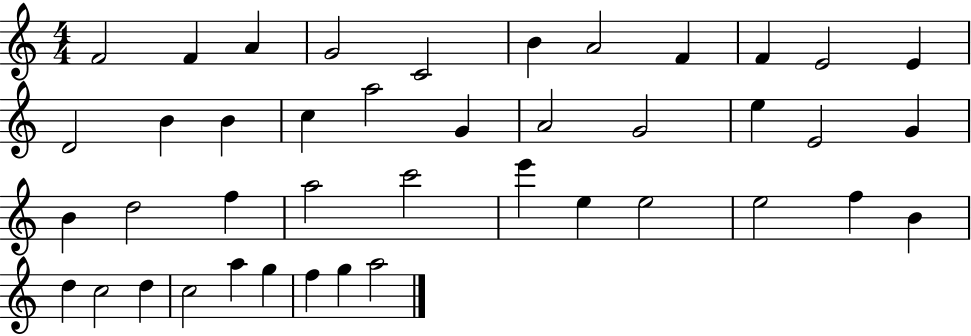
F4/h F4/q A4/q G4/h C4/h B4/q A4/h F4/q F4/q E4/h E4/q D4/h B4/q B4/q C5/q A5/h G4/q A4/h G4/h E5/q E4/h G4/q B4/q D5/h F5/q A5/h C6/h E6/q E5/q E5/h E5/h F5/q B4/q D5/q C5/h D5/q C5/h A5/q G5/q F5/q G5/q A5/h